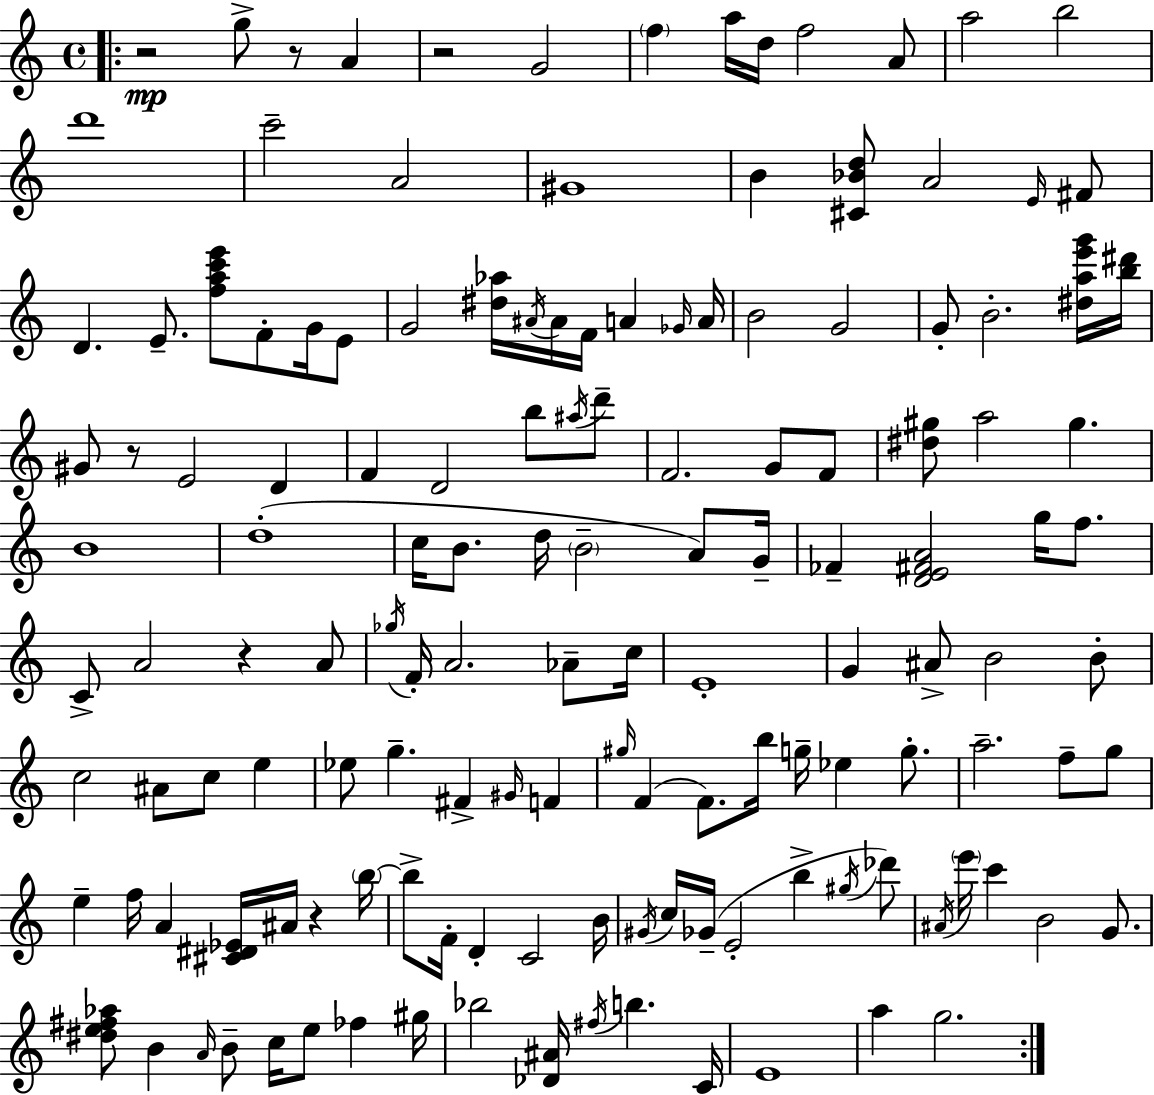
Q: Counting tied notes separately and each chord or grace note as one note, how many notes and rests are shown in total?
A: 142